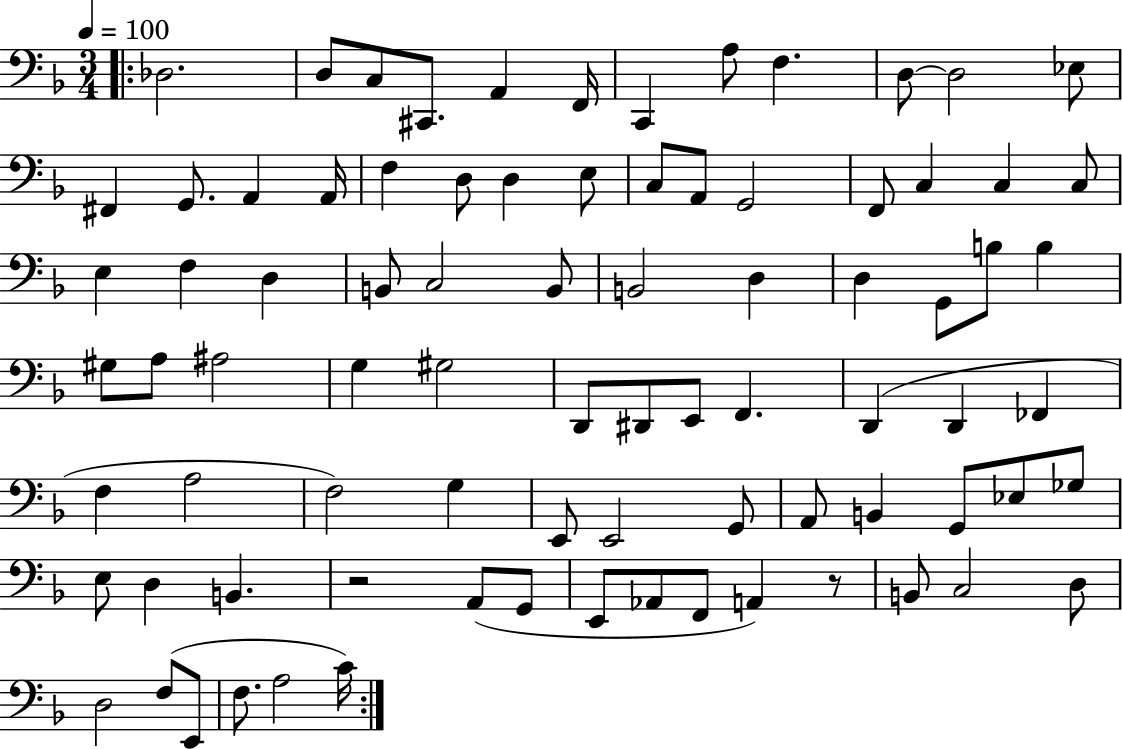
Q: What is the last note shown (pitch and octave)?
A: C4